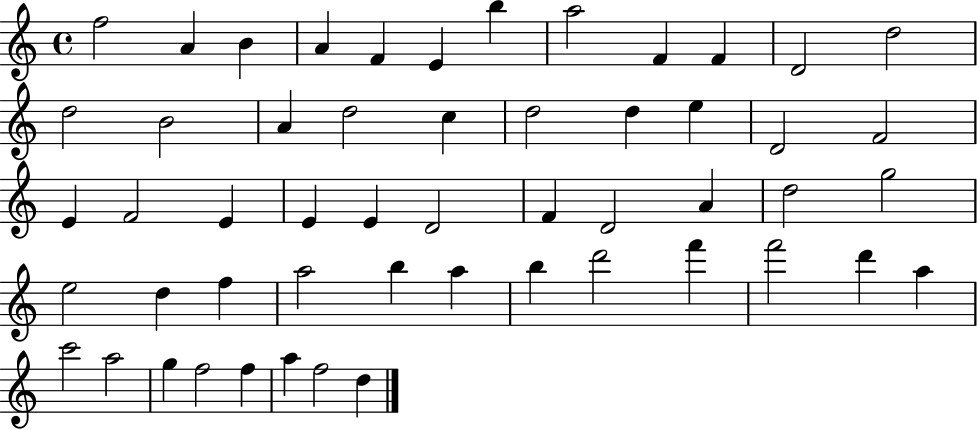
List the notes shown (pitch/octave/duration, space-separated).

F5/h A4/q B4/q A4/q F4/q E4/q B5/q A5/h F4/q F4/q D4/h D5/h D5/h B4/h A4/q D5/h C5/q D5/h D5/q E5/q D4/h F4/h E4/q F4/h E4/q E4/q E4/q D4/h F4/q D4/h A4/q D5/h G5/h E5/h D5/q F5/q A5/h B5/q A5/q B5/q D6/h F6/q F6/h D6/q A5/q C6/h A5/h G5/q F5/h F5/q A5/q F5/h D5/q